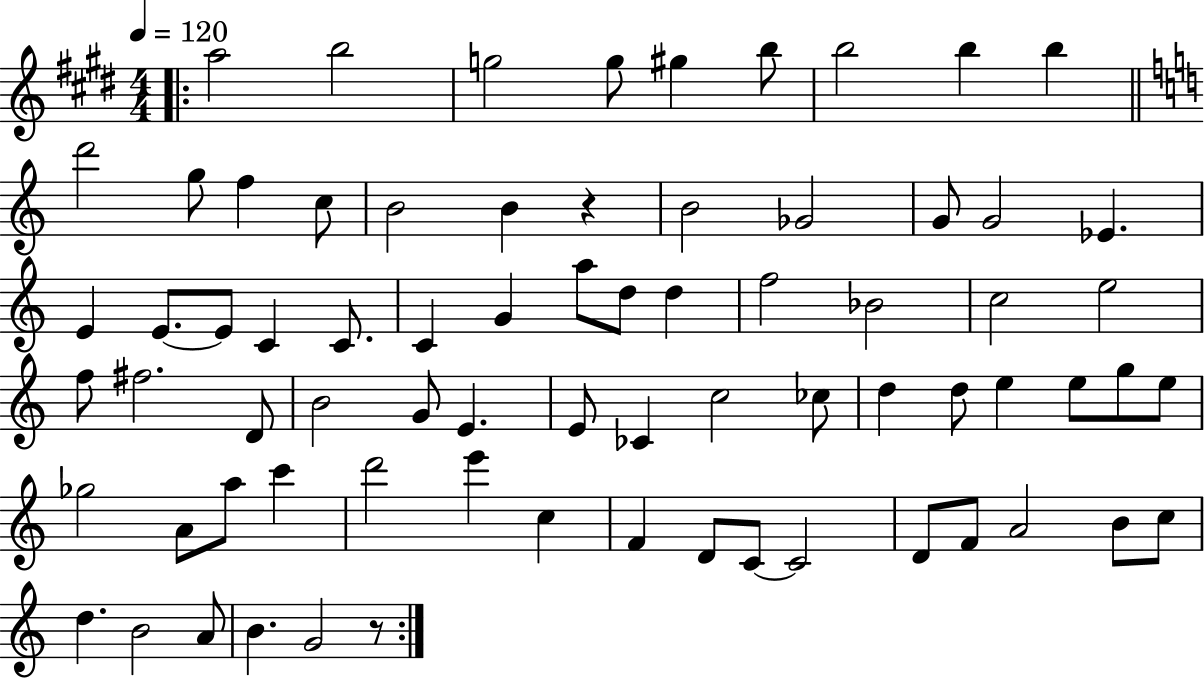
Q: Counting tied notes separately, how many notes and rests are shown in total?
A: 73